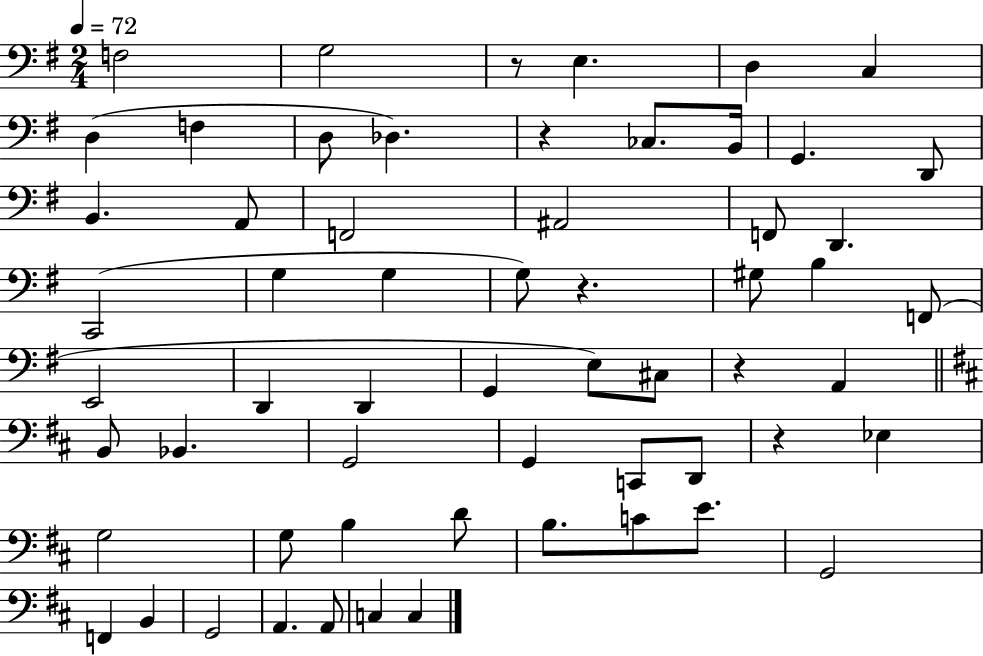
F3/h G3/h R/e E3/q. D3/q C3/q D3/q F3/q D3/e Db3/q. R/q Cb3/e. B2/s G2/q. D2/e B2/q. A2/e F2/h A#2/h F2/e D2/q. C2/h G3/q G3/q G3/e R/q. G#3/e B3/q F2/e E2/h D2/q D2/q G2/q E3/e C#3/e R/q A2/q B2/e Bb2/q. G2/h G2/q C2/e D2/e R/q Eb3/q G3/h G3/e B3/q D4/e B3/e. C4/e E4/e. G2/h F2/q B2/q G2/h A2/q. A2/e C3/q C3/q